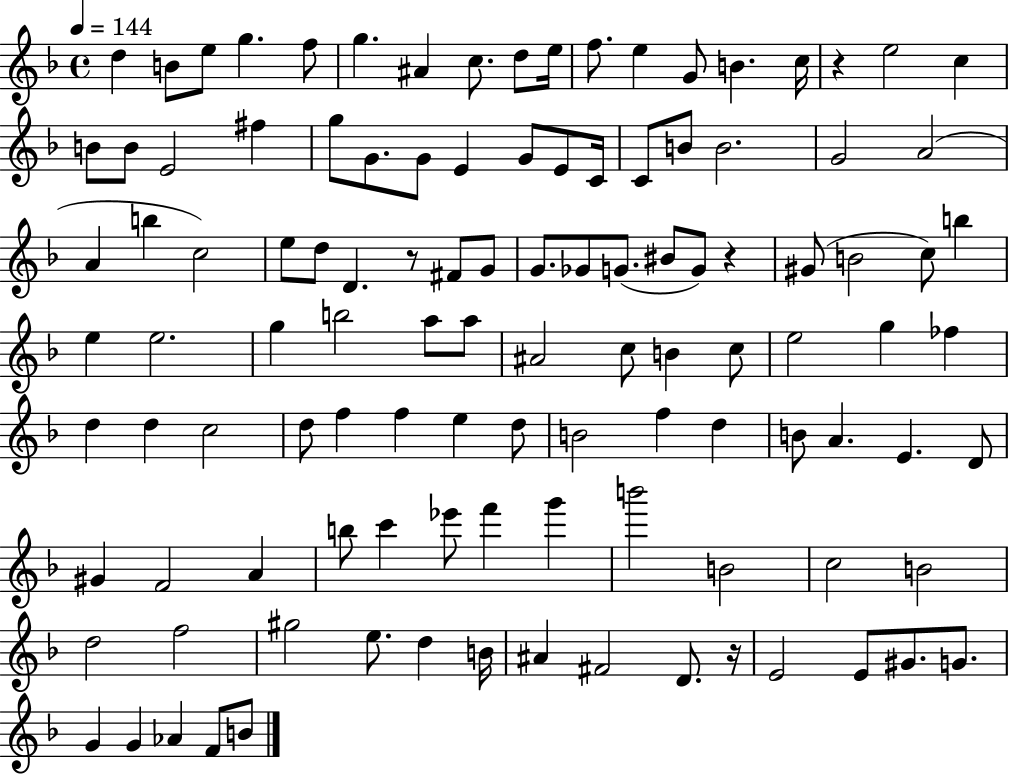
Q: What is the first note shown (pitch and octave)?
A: D5